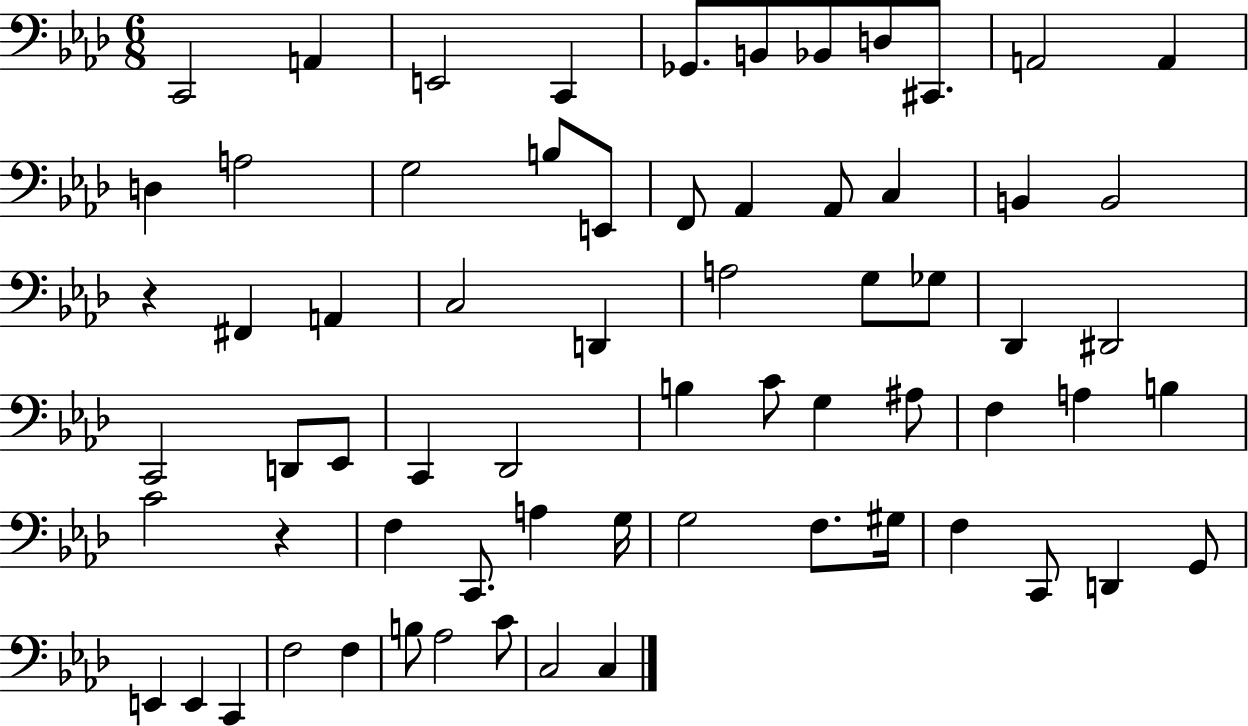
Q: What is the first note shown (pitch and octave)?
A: C2